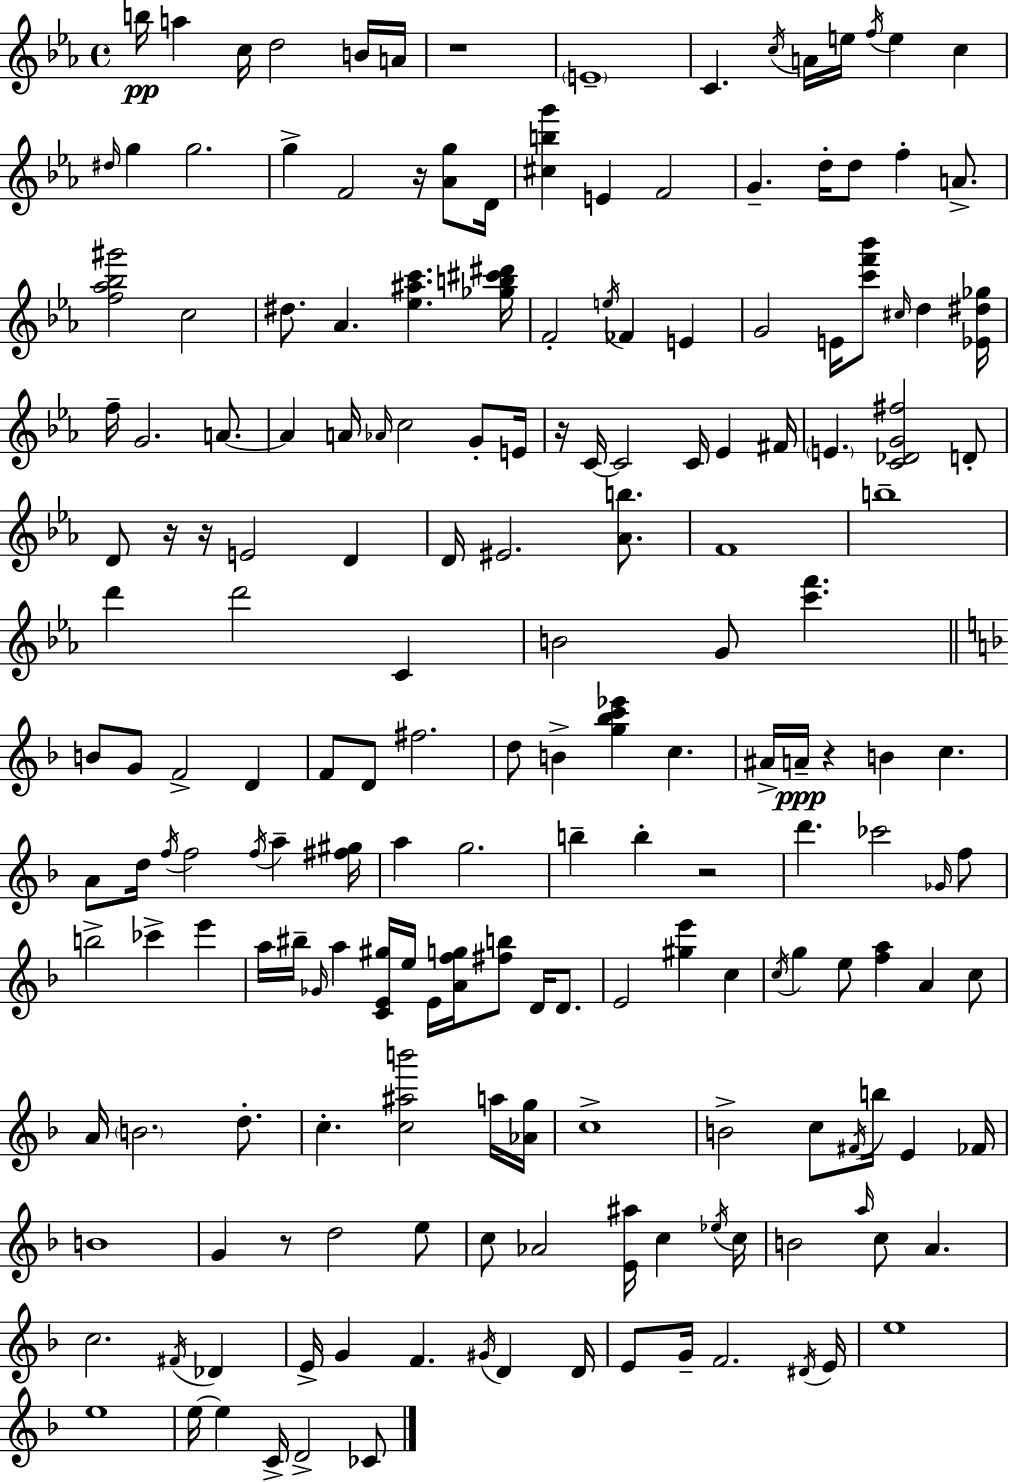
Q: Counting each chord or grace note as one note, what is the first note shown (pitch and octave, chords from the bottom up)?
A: B5